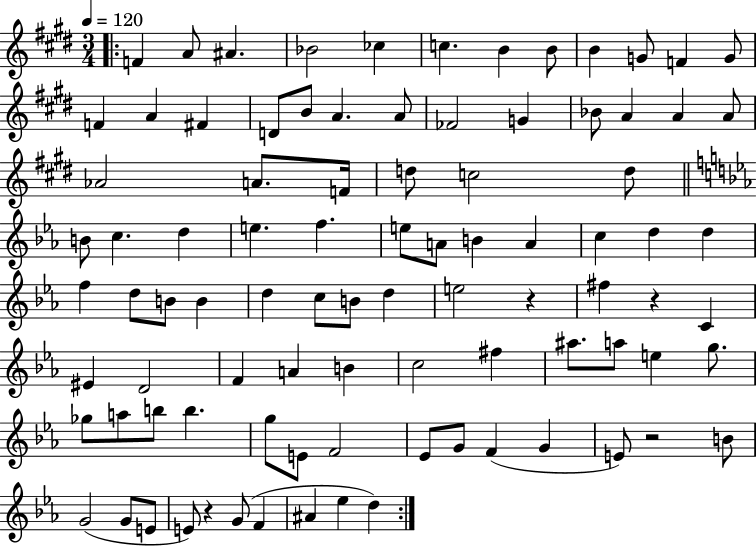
X:1
T:
M:3/4
L:1/8
Q:1/4=120
K:E
|: =F2 A ^A3 | _B4 _c2 | =c3 B2 B | B2 =G =F2 =G |
=F2 A2 ^F2 | =D B A3 A | _F4 =G2 | _B A2 A2 A |
_A4 =A3/2 =F/2 | =d =c4 =d ||
K:Eb
=B c3 d2 | =e3 f3 | =e =A =B2 =A2 | c2 d2 d2 |
f2 d =B =B2 | d2 c =B d2 | =e4 z2 | ^f2 z2 C2 |
^E2 D4 | F2 =A2 =B2 | c4 ^f2 | ^a3/2 =a =e2 g3/2 |
_g =a =b =b3 | g =E F4 | E G (F2 G2 | =E) z4 =B |
(G4 G =E | =E) z2 (G F2 | ^A2 e2 d2) :|